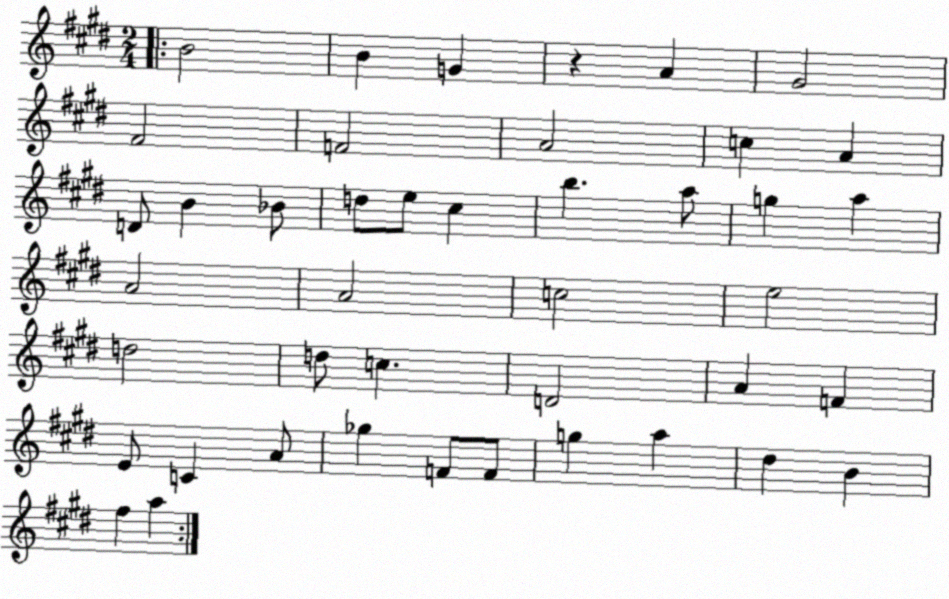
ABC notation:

X:1
T:
M:2/4
L:1/8
K:E
|: B4 | B2 =G2 | z2 A2 | G4 |
F4 | =F4 | A4 | =c2 A2 |
=D B2 _B | =d e c2 | b3 a | =g2 a2 |
A4 | A4 | =c4 | e4 |
=d4 | =d =c3 | =D4 | A2 =F2 |
E =C2 A | _g2 =F =F | =g2 a2 | d2 B2 |
f2 a2 :|